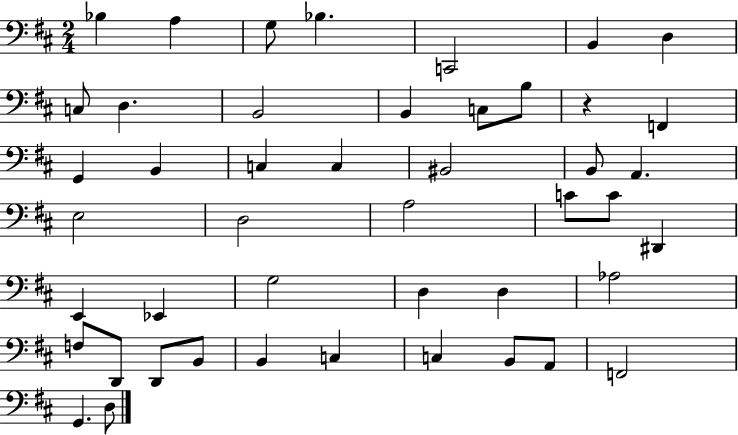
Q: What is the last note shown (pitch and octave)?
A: D3